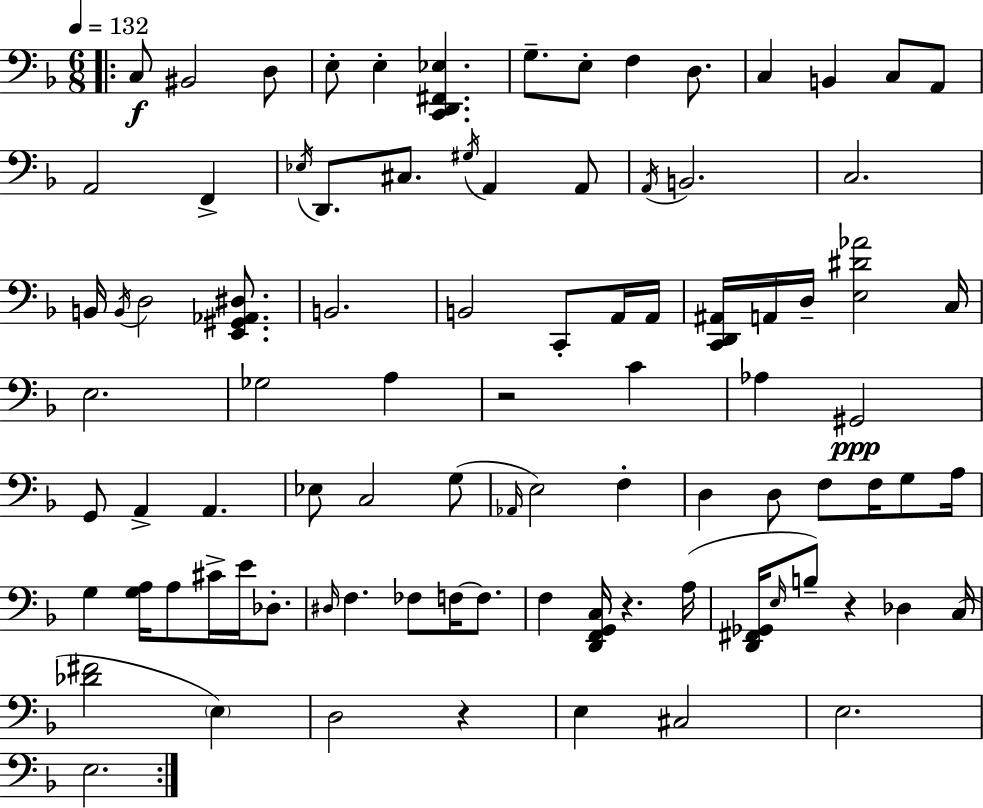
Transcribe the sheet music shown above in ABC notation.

X:1
T:
M:6/8
L:1/8
Q:1/4=132
K:F clef=bass
|: !f!C, ^B,,4 D, | .E, .E,2 [C,,D,,^F,,_E,]3 | !tenuto!G,3/2 .E, F,2 D,3/2 | C,2 =B,,2 C, A,, |
A,,4 !accent!F,,2 | {/_E,/2} D,,3/2 ^C,3/2 {/^G,/2} A,,2 A,, | {/A,,/2} =B,,6 | C,6 |
=B,,/2 {/=B,,/2} D,4 [E,,^G,,_A,,^D,]3/2 | =B,,6 | =B,,4 .C,, A,,/2 A,,/2 | [C,,D,,^A,,]/2 =A,,/2 !tenuto!D,/2 [E,^D_A]4 C,/2 |
E,6 | _G,4 A,2 | z4 C2 | _A,2 !ppp!^G,,4 |
G,, !accent!A,,2 A,,3 | _E, C,4 (G, | {_A,,/2} E,4) .F,2 | D,2 D, F, F,/2 G, A,/2 |
G,2 [G,A,]/2 A, !accent!^C/2 E/2 ._D,3/2 | {^D,/2} F,3 _F, =F,/2- =F,3/2 | F,2 [D,,F,,G,,C,]/2 z3 (A,/2 | [D,,^F,,_G,,]/2 {E,/2} !tenuto!=B,) z2 _D,2 (C,/2 |
[_D^F]4 E,2) | D,4 z2 | E,2 ^C,4 | E,6 |
E,6 :|